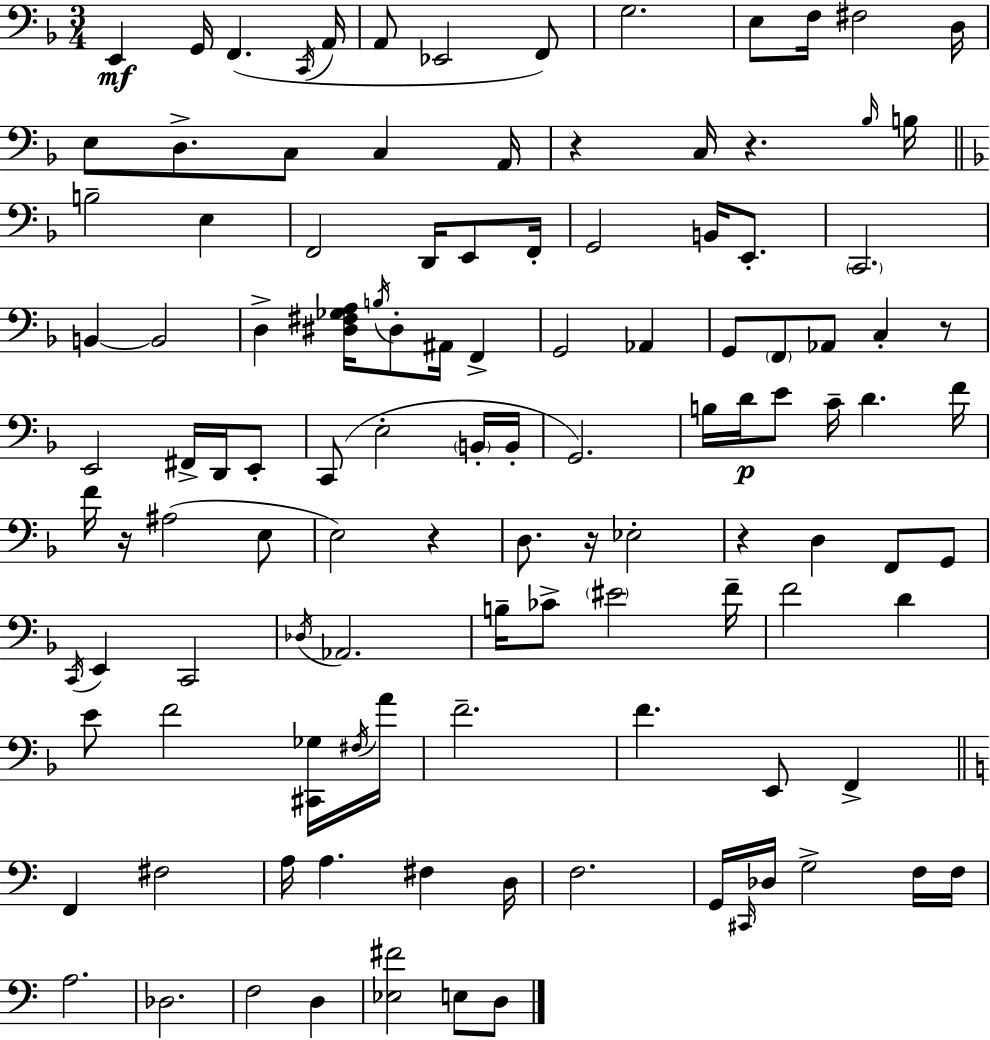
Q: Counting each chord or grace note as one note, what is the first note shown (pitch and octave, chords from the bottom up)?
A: E2